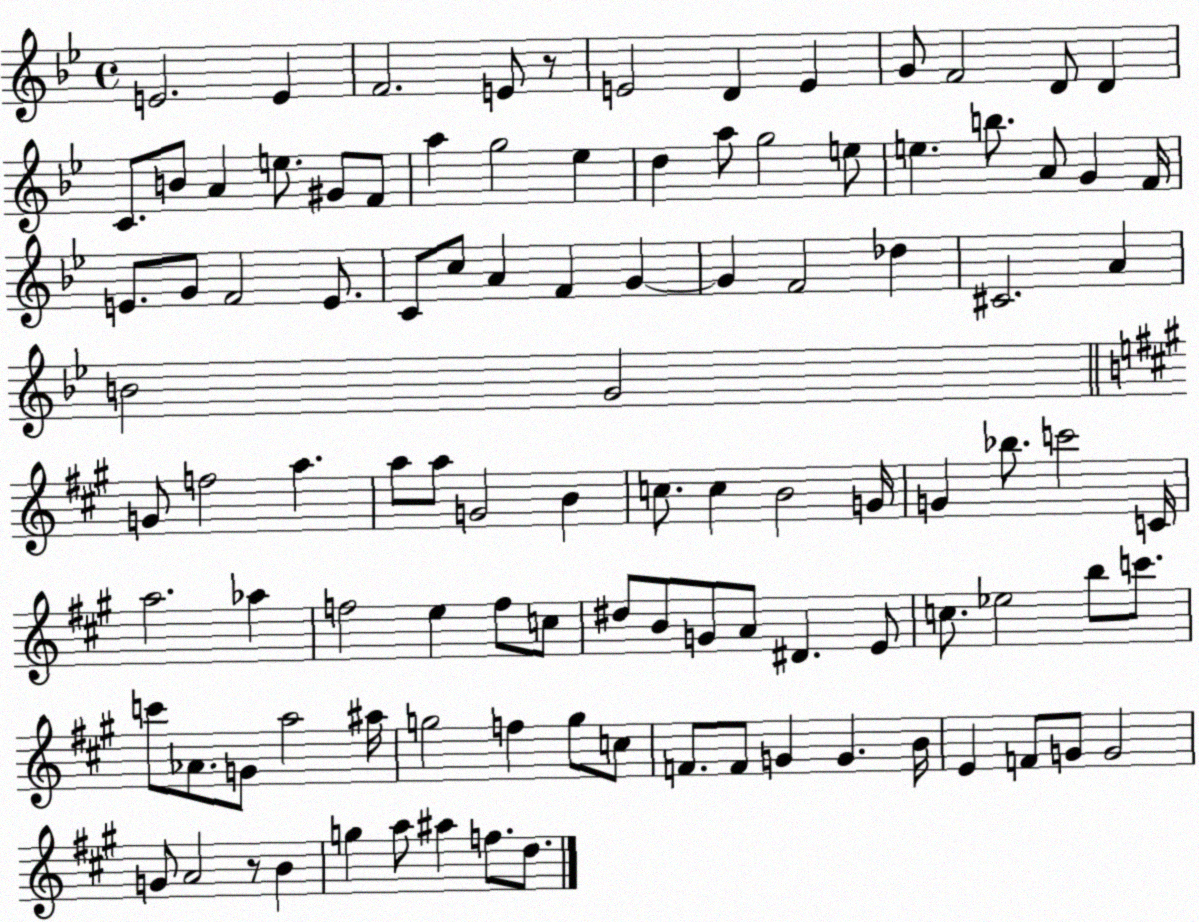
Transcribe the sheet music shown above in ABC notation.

X:1
T:
M:C
L:1/8
K:Bb
=E6 =E2 | F6 =E z | =E4 D2 =E2 | G F4 D D2 |
C3/2 =B A2 =e3/2 ^G F | a2 g4 e2 | d2 a g4 =e | =e3 =b3/2 A G2 F/2 |
=E3/2 G F4 =E3/2 | C c A2 F2 G2- | G2 F4 _d2 | ^C6 A2 |
=B4 G4 ||
K:A
=G =f4 a3 | a a =G4 B2 | =c3/2 =c2 B4 =G/2 | =G2 _b3/2 =c'4 =C/2 |
a6 _a2 | =f4 e2 =f =c | ^d B =G A ^D3 E | =c3/2 _e4 b =c'3/2 |
=c' _A3/2 =G =a4 ^a/2 | =g4 =f2 =g =c | =F3/2 =F =G2 =G3 B/2 | E2 =F =G =G4 |
=G A4 z B2 | =g2 a ^a2 =f3/2 d3/2 |]